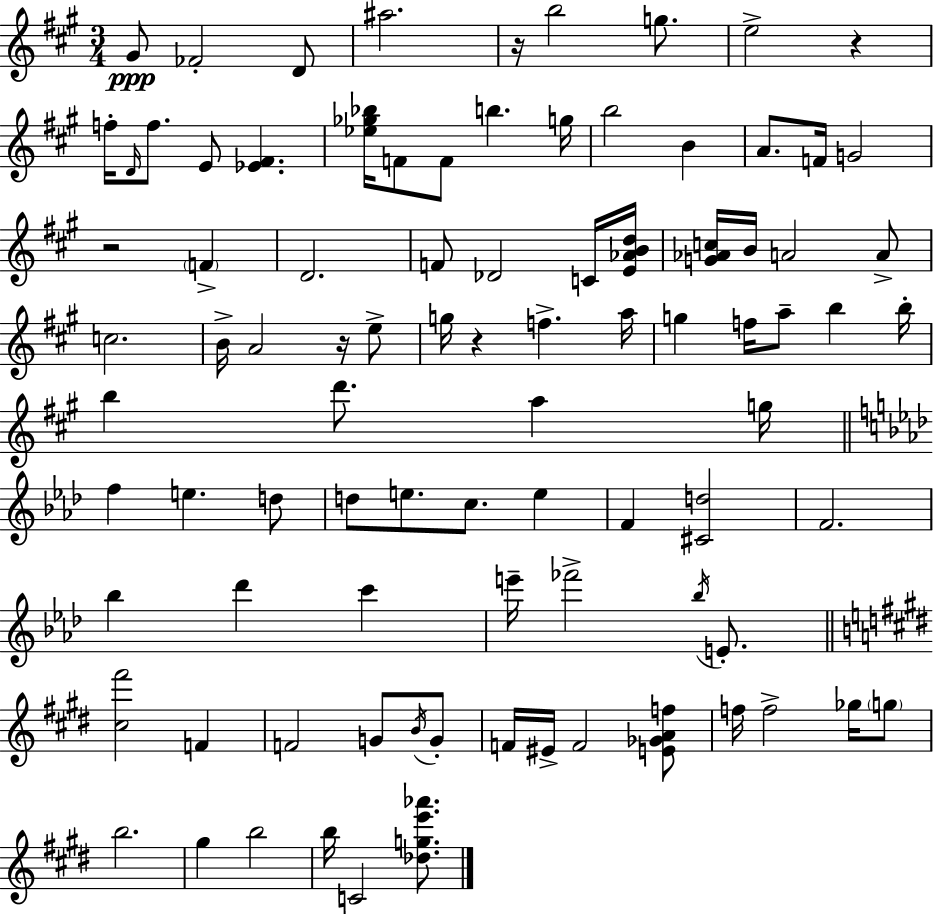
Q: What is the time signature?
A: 3/4